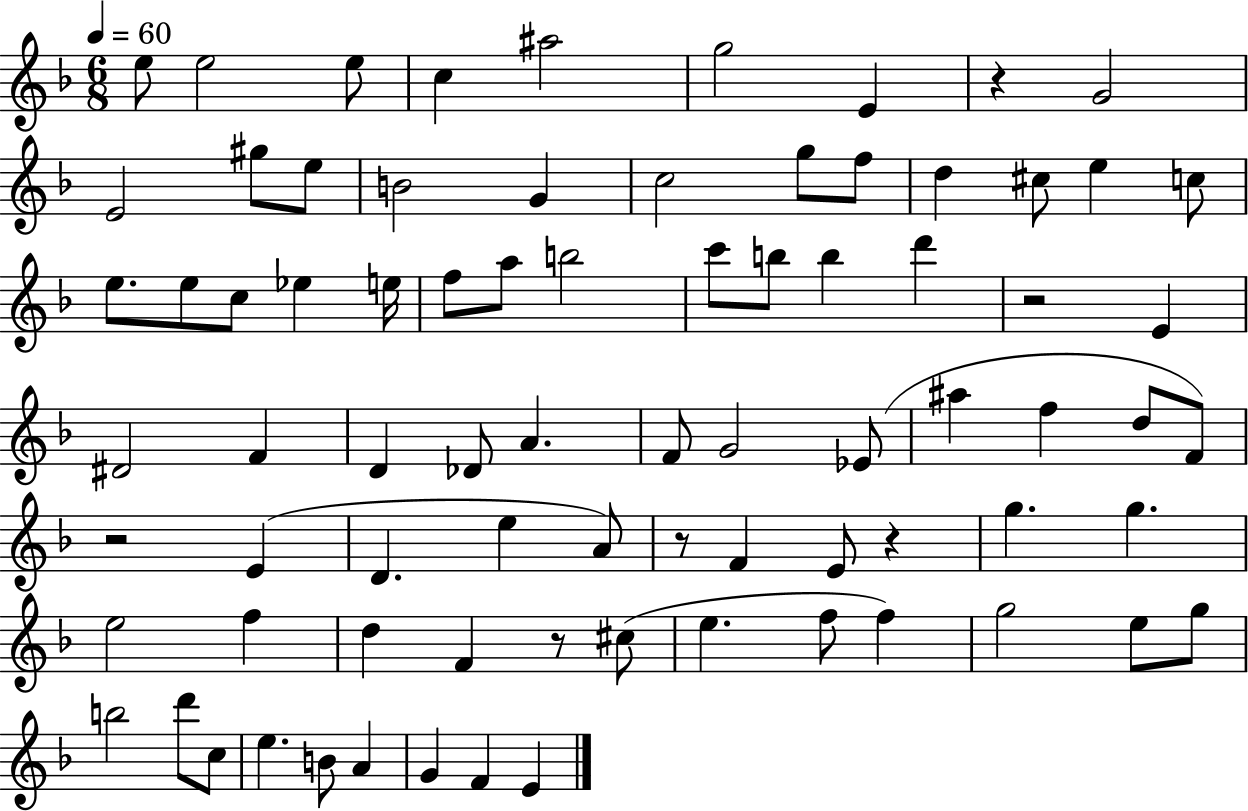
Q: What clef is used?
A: treble